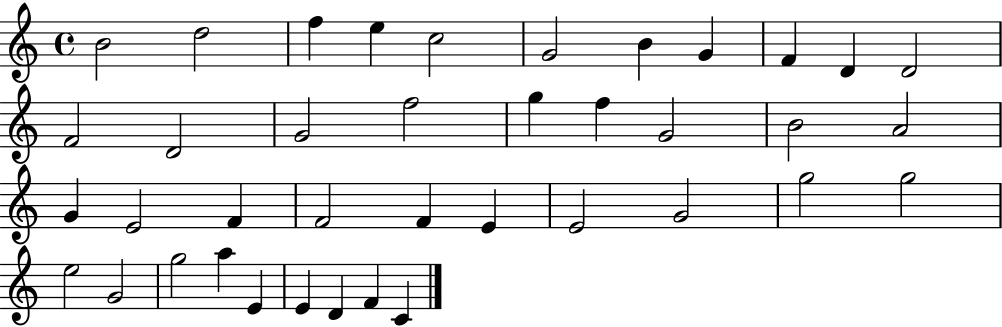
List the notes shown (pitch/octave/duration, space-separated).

B4/h D5/h F5/q E5/q C5/h G4/h B4/q G4/q F4/q D4/q D4/h F4/h D4/h G4/h F5/h G5/q F5/q G4/h B4/h A4/h G4/q E4/h F4/q F4/h F4/q E4/q E4/h G4/h G5/h G5/h E5/h G4/h G5/h A5/q E4/q E4/q D4/q F4/q C4/q